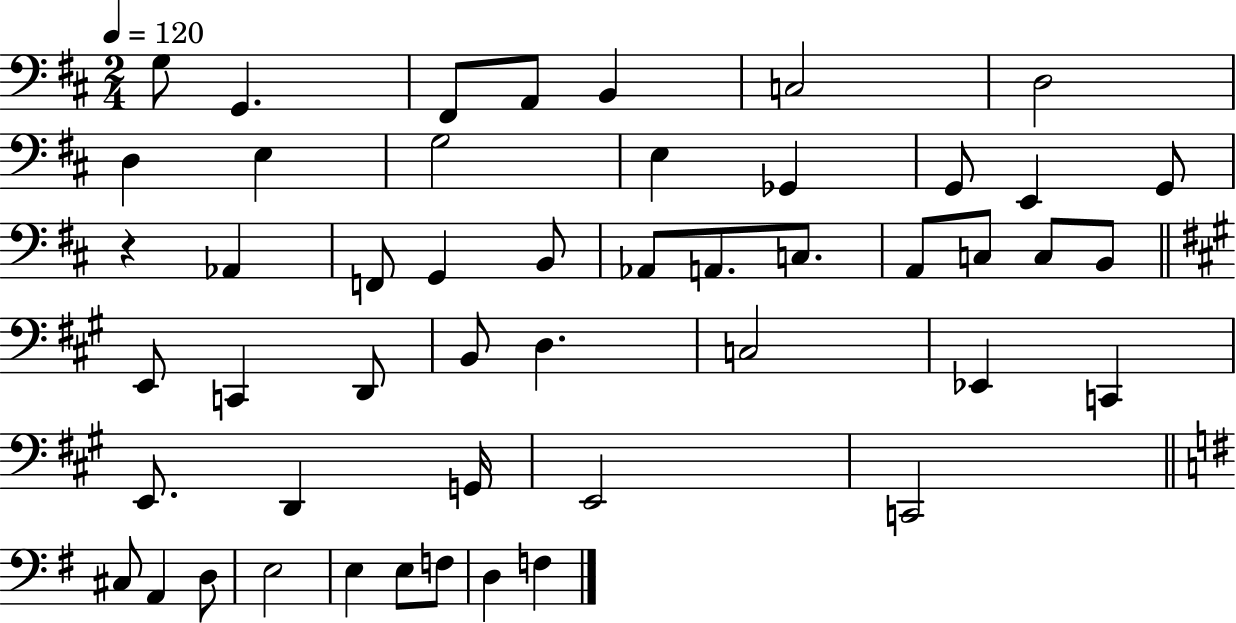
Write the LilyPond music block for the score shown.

{
  \clef bass
  \numericTimeSignature
  \time 2/4
  \key d \major
  \tempo 4 = 120
  g8 g,4. | fis,8 a,8 b,4 | c2 | d2 | \break d4 e4 | g2 | e4 ges,4 | g,8 e,4 g,8 | \break r4 aes,4 | f,8 g,4 b,8 | aes,8 a,8. c8. | a,8 c8 c8 b,8 | \break \bar "||" \break \key a \major e,8 c,4 d,8 | b,8 d4. | c2 | ees,4 c,4 | \break e,8. d,4 g,16 | e,2 | c,2 | \bar "||" \break \key g \major cis8 a,4 d8 | e2 | e4 e8 f8 | d4 f4 | \break \bar "|."
}